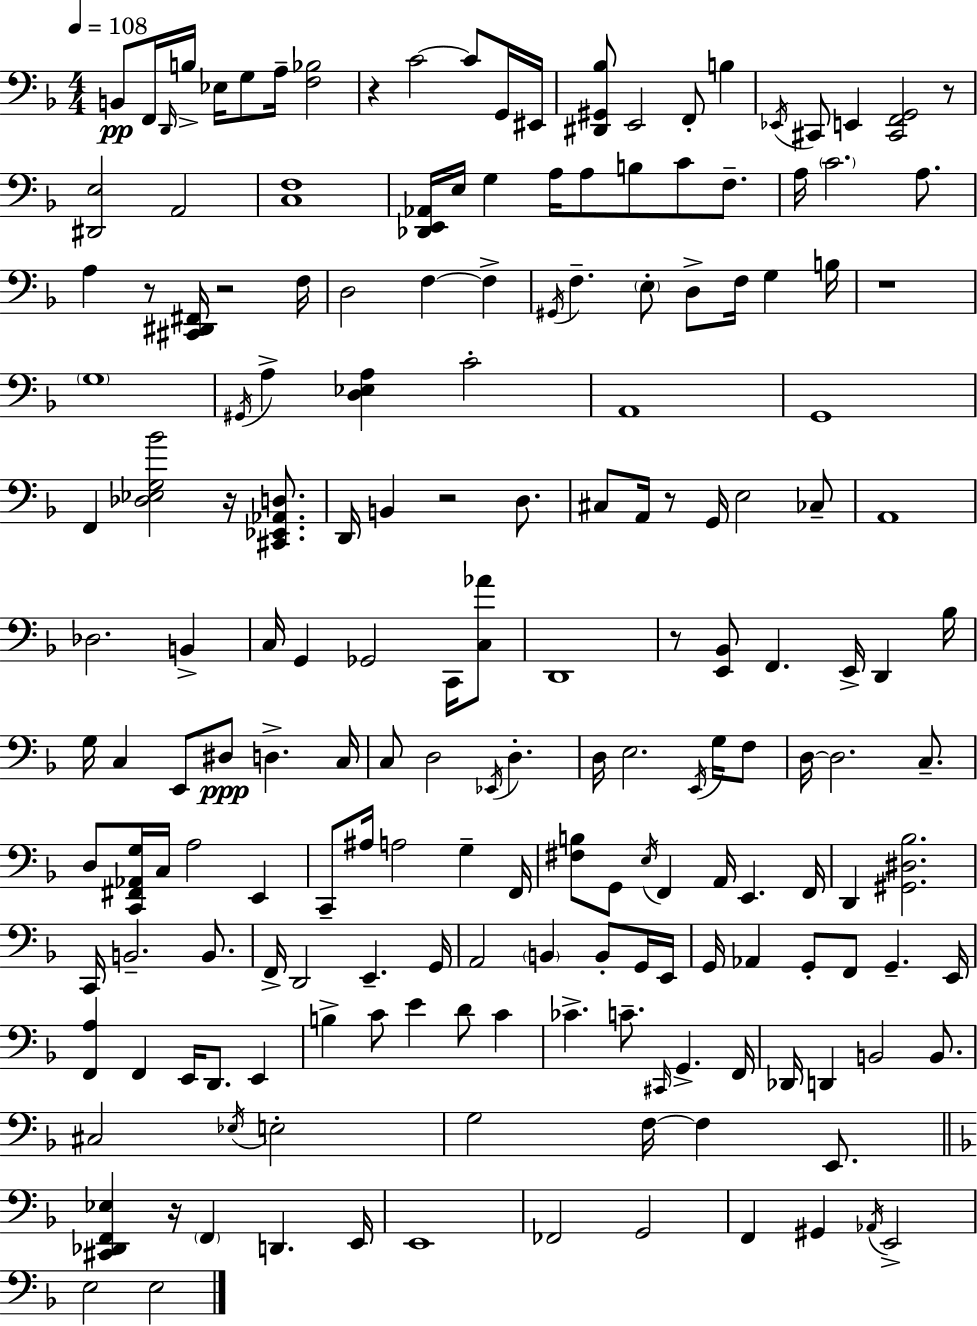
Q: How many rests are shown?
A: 10